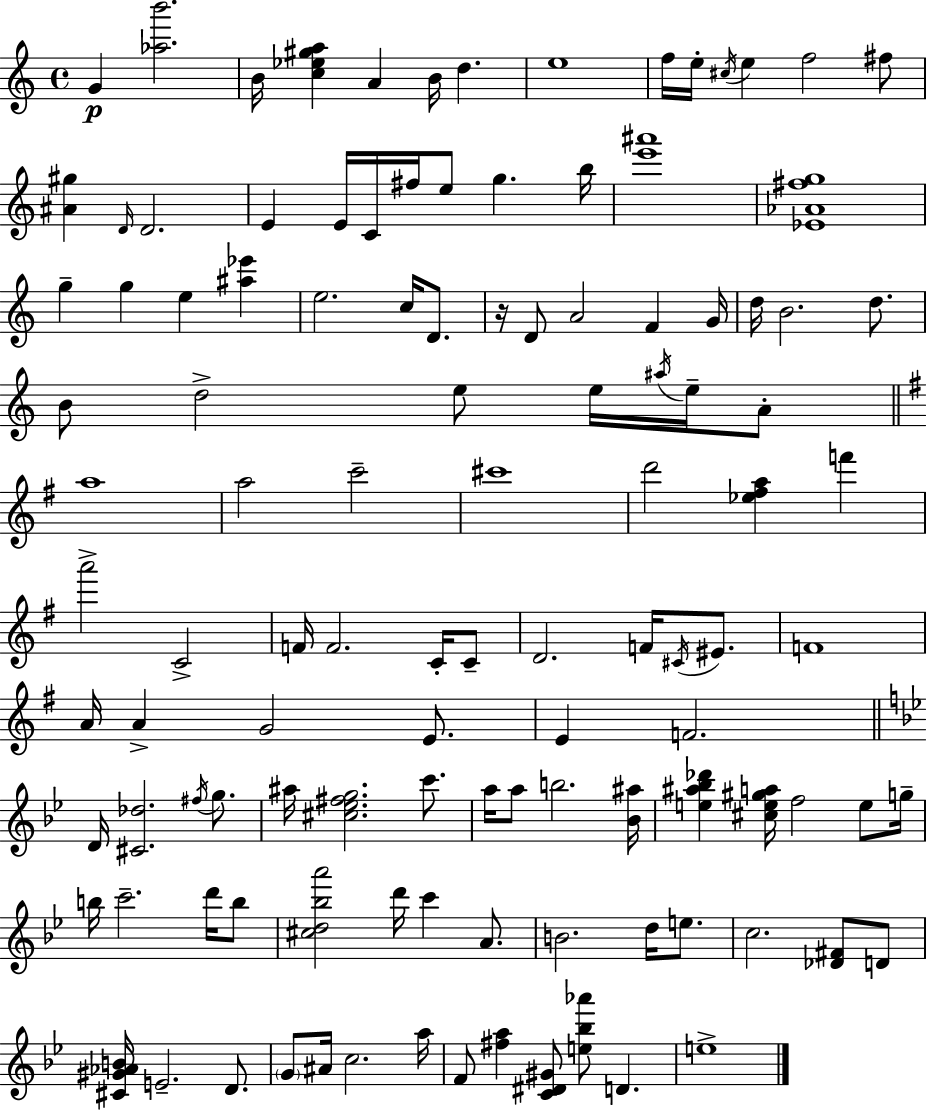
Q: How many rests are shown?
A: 1